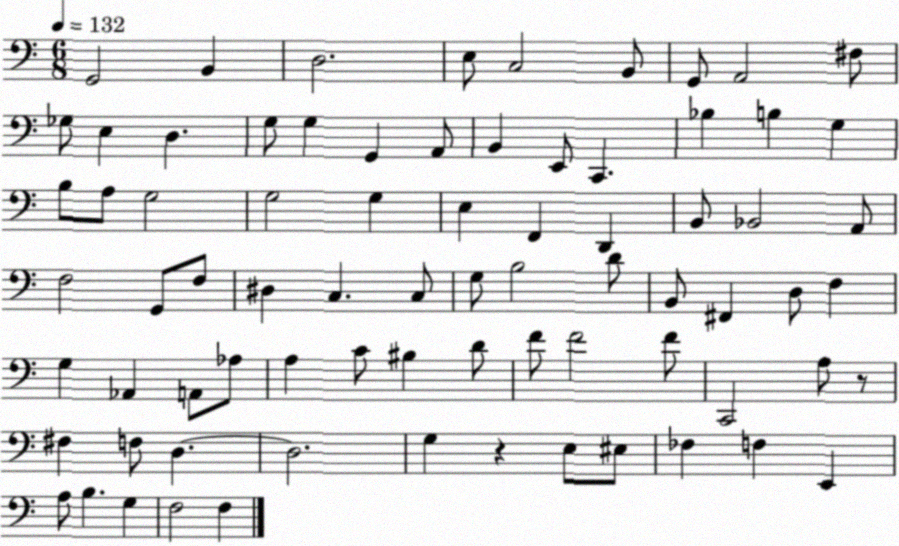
X:1
T:
M:6/8
L:1/8
Q:1/4=132
K:C clef=bass
G,,4 B,,2 | D,6 | E, C,4 B,, | G,, A,,4 ^F, |
_G, E,2 D,3 | G, G,2 G,,2 A,, | B,,2 E,, C,,3 | _B,2 =B,2 G,2 |
B, A, G,4 | G,4 G,2 | E,2 F,,2 D,,2 | B,, _B,,4 A,, |
F,4 G,, F, | ^D,2 C,3 C, | G, B,4 D | B,, ^F,,2 D, =F,2 |
G,2 _A,,2 =A,, _A, | A,2 C ^B,2 D | F F4 F | C,,4 A, z |
^F,2 =F, D,3- | D,6 | G,2 z2 E, ^E, | _F,2 =F,2 E,,2 |
A, B,3 G,2 | F,4 F,2 |]